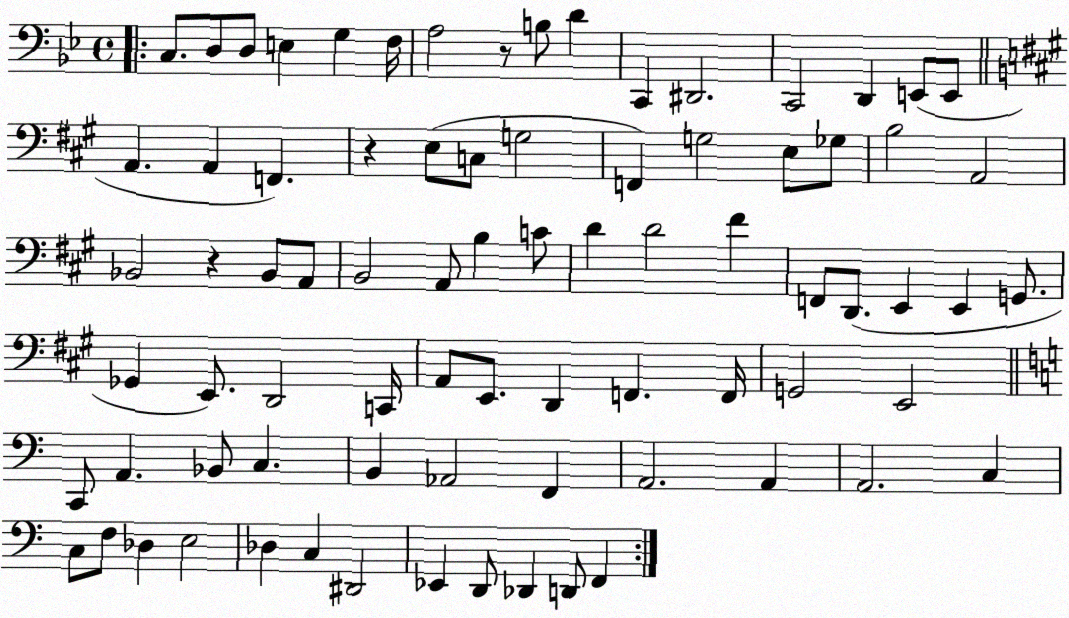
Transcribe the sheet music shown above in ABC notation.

X:1
T:
M:C
L:1/8
K:Bb clef=bass
|: C,3/2 D, D, =E,2 G,2 F,/2 | A,4 z =B, D2 | C,,2 ^D,,6 | C,,4 D,,2 (=E,, =E,, ||
K:A clef=bass
A,,3 A,,2 =F,,3) | z2 (E, =C, =G,4 | =F,,2) =G,4 E, _G, | B,4 A,,4 |
_B,,4 z2 _B,, A,, | B,,4 A,, B,2 =C | D2 D4 F2 | =F,, (D,,3/2 E,,2 E,,2 =G,,3/2 |
_G,,2 E,,3/2) D,,4 =C,,/2 | A,, E,,3/2 D,,2 =F,,3 =F,,/2 | =G,,4 E,,4 ||
K:Am clef=bass
C,, A,,3 _B,, C,3 | B,,2 _A,,4 F,,2 | A,,6 A,,2 | A,,6 C,2 |
C, F, _D,2 E,4 | _D,2 C,2 ^D,,4 | _E,,2 D,, _D,,2 =D,, F,,2 :|